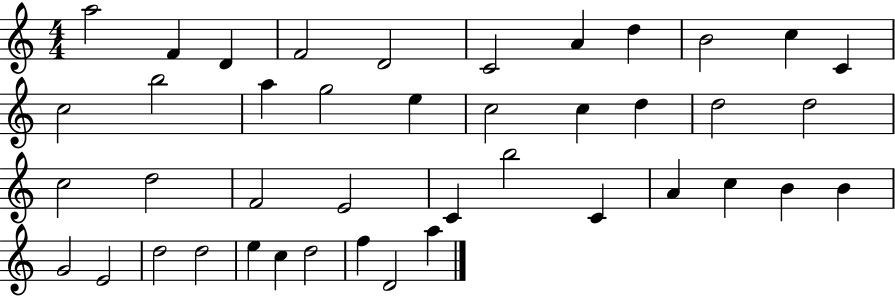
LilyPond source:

{
  \clef treble
  \numericTimeSignature
  \time 4/4
  \key c \major
  a''2 f'4 d'4 | f'2 d'2 | c'2 a'4 d''4 | b'2 c''4 c'4 | \break c''2 b''2 | a''4 g''2 e''4 | c''2 c''4 d''4 | d''2 d''2 | \break c''2 d''2 | f'2 e'2 | c'4 b''2 c'4 | a'4 c''4 b'4 b'4 | \break g'2 e'2 | d''2 d''2 | e''4 c''4 d''2 | f''4 d'2 a''4 | \break \bar "|."
}